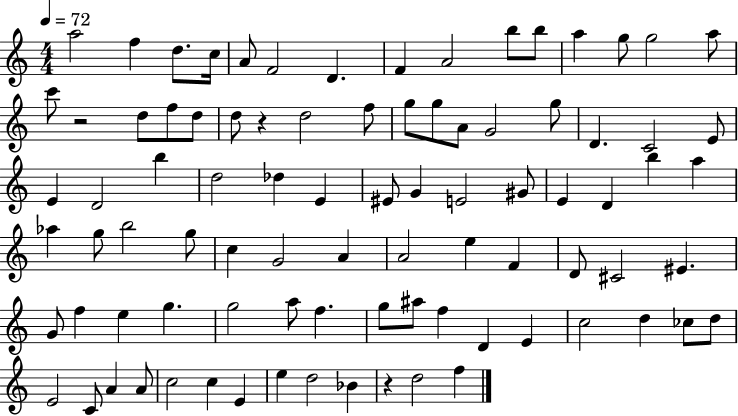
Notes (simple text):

A5/h F5/q D5/e. C5/s A4/e F4/h D4/q. F4/q A4/h B5/e B5/e A5/q G5/e G5/h A5/e C6/e R/h D5/e F5/e D5/e D5/e R/q D5/h F5/e G5/e G5/e A4/e G4/h G5/e D4/q. C4/h E4/e E4/q D4/h B5/q D5/h Db5/q E4/q E#4/e G4/q E4/h G#4/e E4/q D4/q B5/q A5/q Ab5/q G5/e B5/h G5/e C5/q G4/h A4/q A4/h E5/q F4/q D4/e C#4/h E#4/q. G4/e F5/q E5/q G5/q. G5/h A5/e F5/q. G5/e A#5/e F5/q D4/q E4/q C5/h D5/q Cb5/e D5/e E4/h C4/e A4/q A4/e C5/h C5/q E4/q E5/q D5/h Bb4/q R/q D5/h F5/q